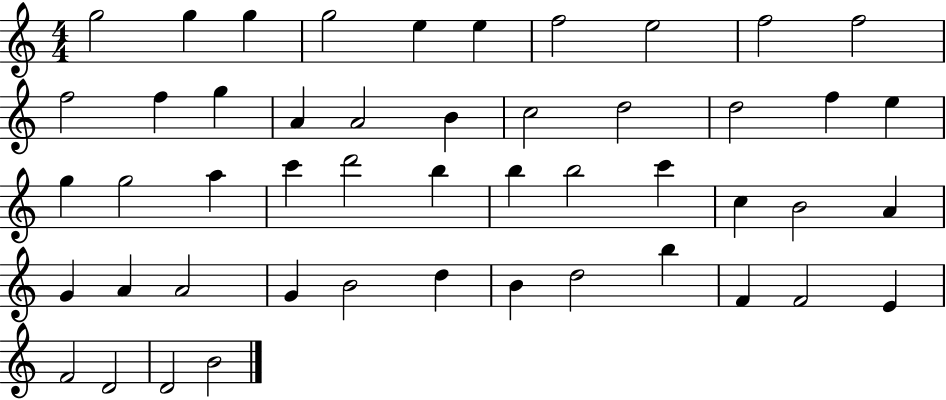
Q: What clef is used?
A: treble